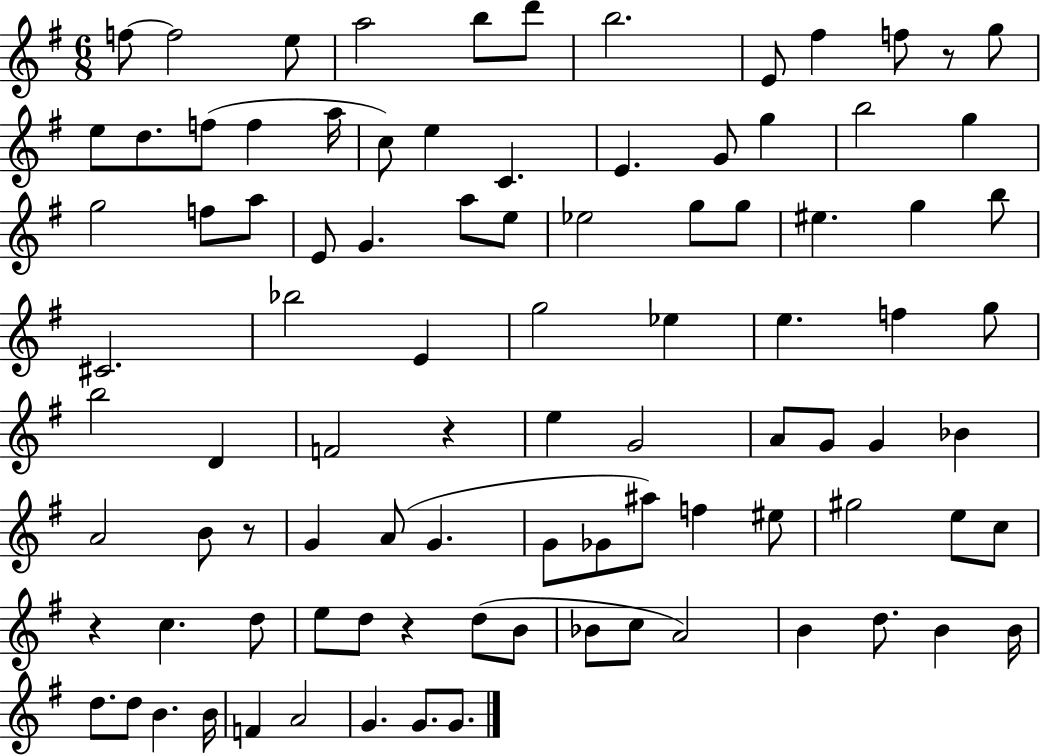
{
  \clef treble
  \numericTimeSignature
  \time 6/8
  \key g \major
  f''8~ f''2 e''8 | a''2 b''8 d'''8 | b''2. | e'8 fis''4 f''8 r8 g''8 | \break e''8 d''8. f''8( f''4 a''16 | c''8) e''4 c'4. | e'4. g'8 g''4 | b''2 g''4 | \break g''2 f''8 a''8 | e'8 g'4. a''8 e''8 | ees''2 g''8 g''8 | eis''4. g''4 b''8 | \break cis'2. | bes''2 e'4 | g''2 ees''4 | e''4. f''4 g''8 | \break b''2 d'4 | f'2 r4 | e''4 g'2 | a'8 g'8 g'4 bes'4 | \break a'2 b'8 r8 | g'4 a'8( g'4. | g'8 ges'8 ais''8) f''4 eis''8 | gis''2 e''8 c''8 | \break r4 c''4. d''8 | e''8 d''8 r4 d''8( b'8 | bes'8 c''8 a'2) | b'4 d''8. b'4 b'16 | \break d''8. d''8 b'4. b'16 | f'4 a'2 | g'4. g'8. g'8. | \bar "|."
}